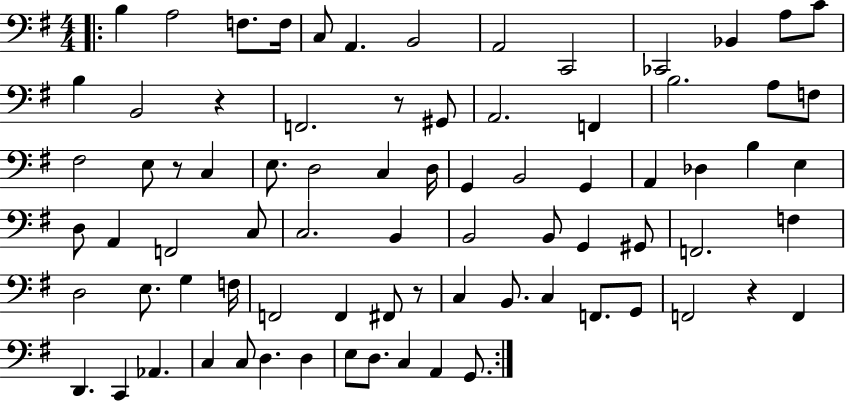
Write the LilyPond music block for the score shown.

{
  \clef bass
  \numericTimeSignature
  \time 4/4
  \key g \major
  \repeat volta 2 { \bar ".|:" b4 a2 f8. f16 | c8 a,4. b,2 | a,2 c,2 | ces,2 bes,4 a8 c'8 | \break b4 b,2 r4 | f,2. r8 gis,8 | a,2. f,4 | b2. a8 f8 | \break fis2 e8 r8 c4 | e8. d2 c4 d16 | g,4 b,2 g,4 | a,4 des4 b4 e4 | \break d8 a,4 f,2 c8 | c2. b,4 | b,2 b,8 g,4 gis,8 | f,2. f4 | \break d2 e8. g4 f16 | f,2 f,4 fis,8 r8 | c4 b,8. c4 f,8. g,8 | f,2 r4 f,4 | \break d,4. c,4 aes,4. | c4 c8 d4. d4 | e8 d8. c4 a,4 g,8. | }
}